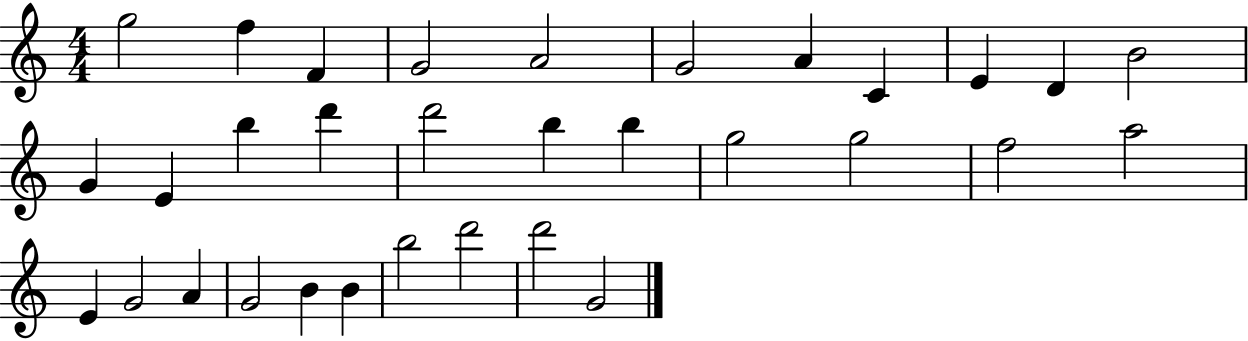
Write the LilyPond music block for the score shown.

{
  \clef treble
  \numericTimeSignature
  \time 4/4
  \key c \major
  g''2 f''4 f'4 | g'2 a'2 | g'2 a'4 c'4 | e'4 d'4 b'2 | \break g'4 e'4 b''4 d'''4 | d'''2 b''4 b''4 | g''2 g''2 | f''2 a''2 | \break e'4 g'2 a'4 | g'2 b'4 b'4 | b''2 d'''2 | d'''2 g'2 | \break \bar "|."
}